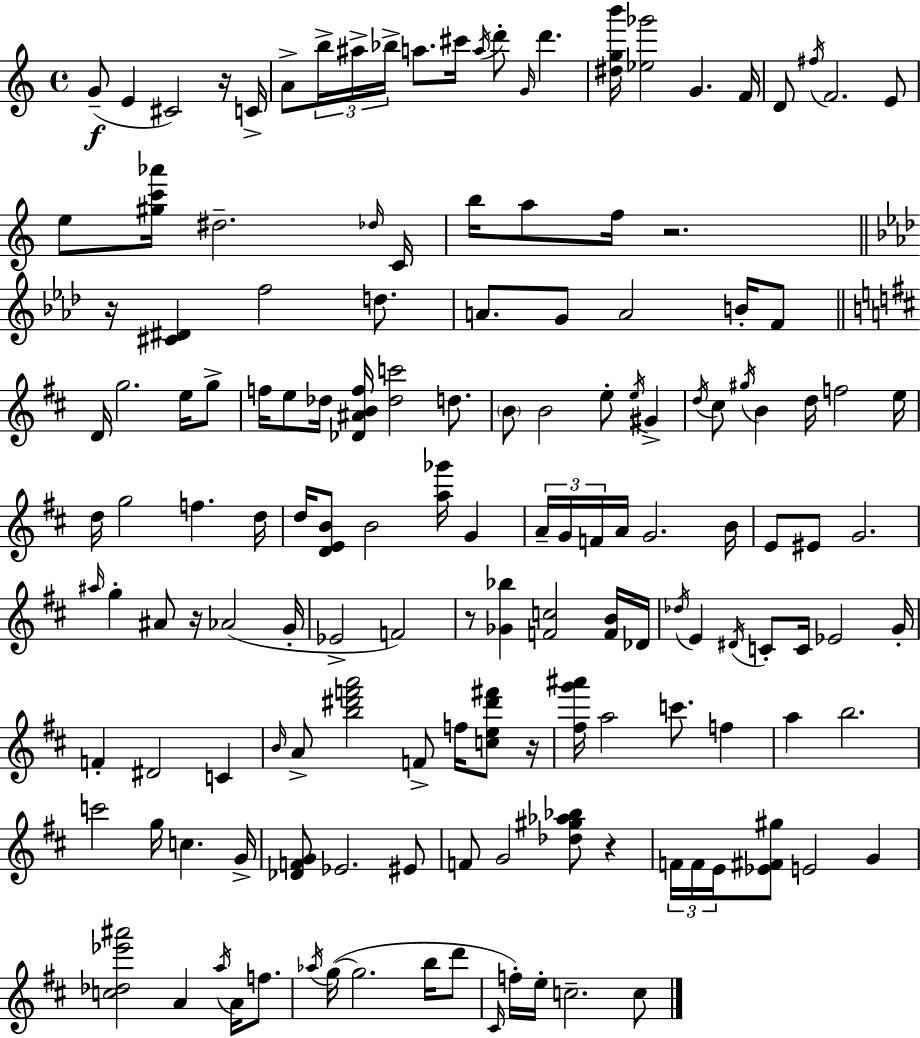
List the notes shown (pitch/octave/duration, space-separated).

G4/e E4/q C#4/h R/s C4/s A4/e 3(B5/s A#5/s Bb5/s) A5/e. C#6/s {A5/s} D6/e {G4/s} D6/q. [D#5,G5,B6]/s [Eb5,Gb6]/h G4/q. F4/s D4/e {F#5/s} F4/h. E4/e E5/e [G#5,C6,Ab6]/s D#5/h. {Db5/s} C4/s B5/s A5/e F5/s R/h. R/s [C#4,D#4]/q F5/h D5/e. A4/e. G4/e A4/h B4/s F4/e D4/s G5/h. E5/s G5/e F5/s E5/e Db5/s [Db4,A#4,B4,F5]/s [Db5,C6]/h D5/e. B4/e B4/h E5/e {E5/s} G#4/q {D5/s} C#5/e {G#5/s} B4/q D5/s F5/h E5/s D5/s G5/h F5/q. D5/s D5/s [D4,E4,B4]/e B4/h [A5,Gb6]/s G4/q 3(A4/s G4/s F4/s) A4/s G4/h. B4/s E4/e E#4/e G4/h. {A#5/s} G5/q A#4/e R/s Ab4/h G4/s Eb4/h F4/h R/e [Gb4,Bb5]/q [F4,C5]/h [F4,B4]/s Db4/s {Db5/s} E4/q {D#4/s} C4/e C4/s Eb4/h G4/s F4/q D#4/h C4/q {B4/s} A4/e [B5,D#6,F6,A6]/h F4/e F5/s [C5,E5,D#6,F#6]/e R/s [F#5,G6,A#6]/s A5/h C6/e. F5/q A5/q B5/h. C6/h G5/s C5/q. G4/s [Db4,F4,G4]/e Eb4/h. E#4/e F4/e G4/h [Db5,G#5,Ab5,Bb5]/e R/q 3(F4/s F4/s E4/s) [Eb4,F#4,G#5]/e E4/h G4/q [C5,Db5,Eb6,A#6]/h A4/q {A5/s} A4/s F5/e. {Ab5/s} G5/s G5/h. B5/s D6/e {C#4/s} F5/s E5/s C5/h. C5/e